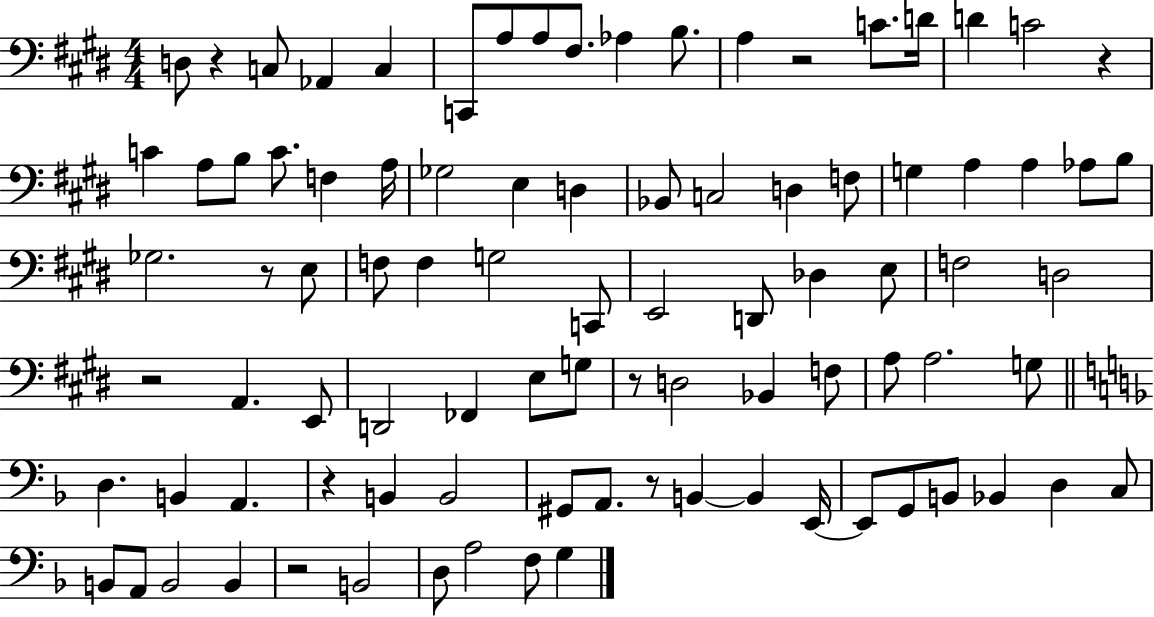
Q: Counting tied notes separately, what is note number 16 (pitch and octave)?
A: C4